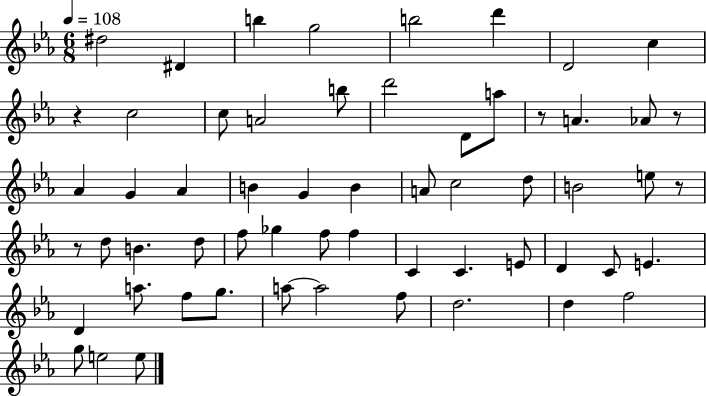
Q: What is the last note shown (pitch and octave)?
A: E5